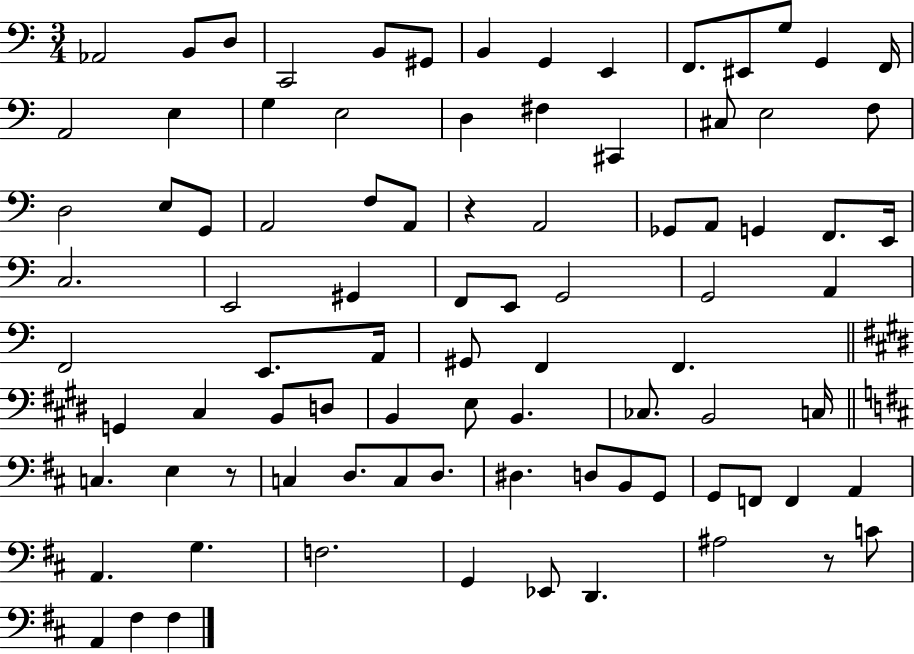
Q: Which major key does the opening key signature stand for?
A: C major